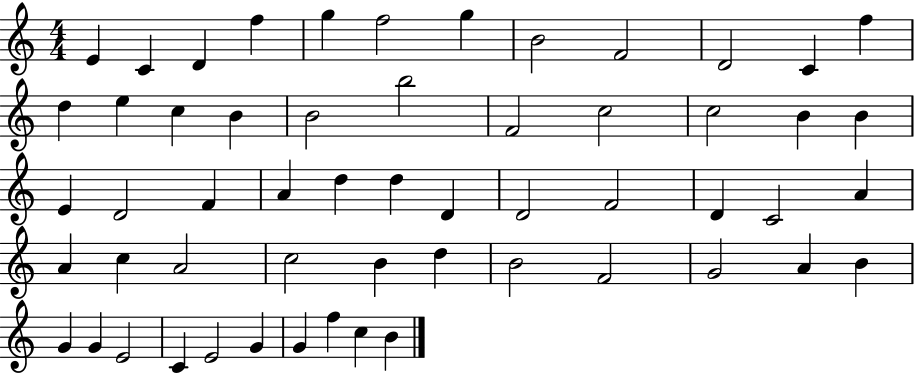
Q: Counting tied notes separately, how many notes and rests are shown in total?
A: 56